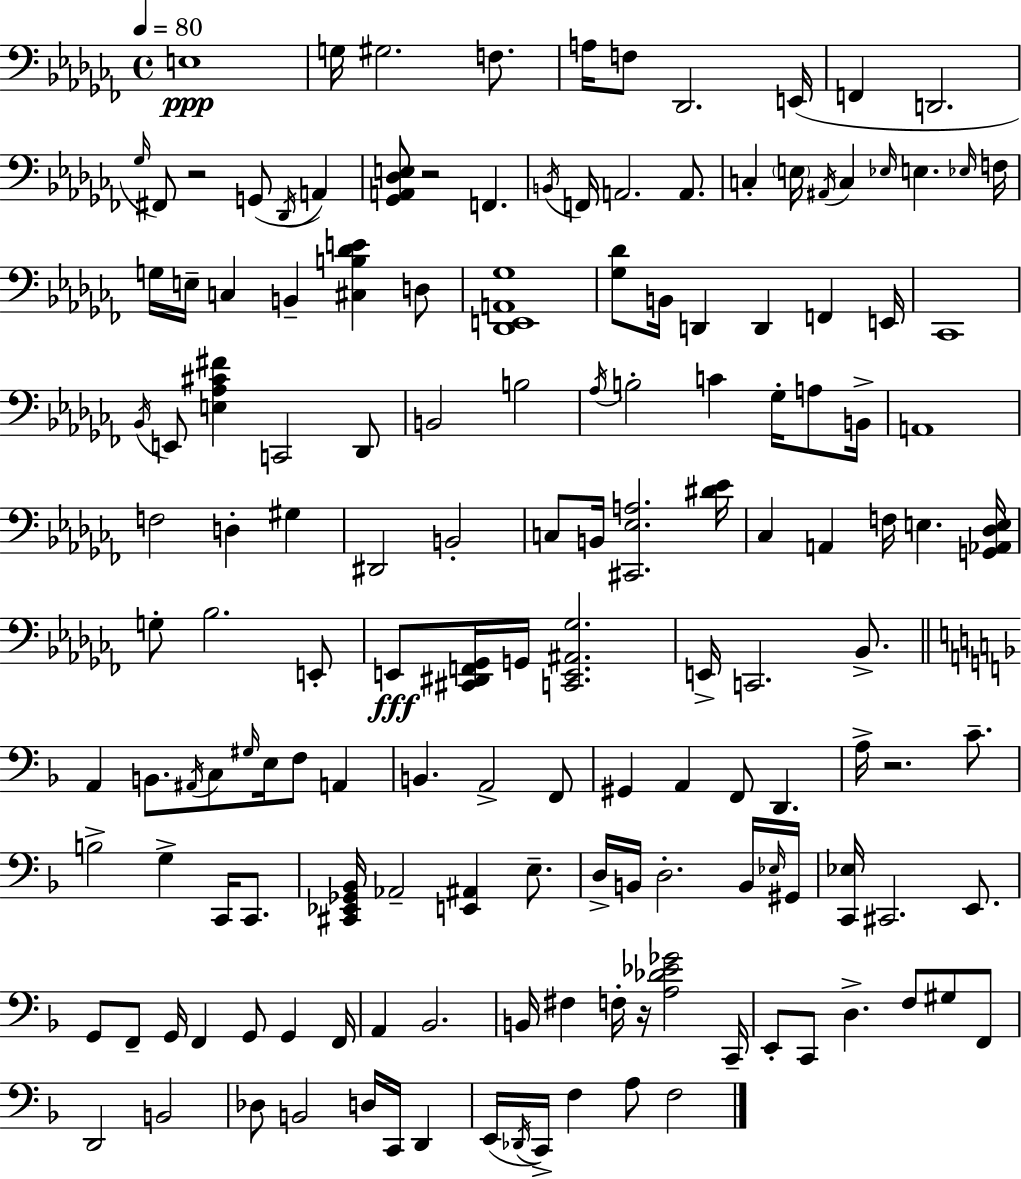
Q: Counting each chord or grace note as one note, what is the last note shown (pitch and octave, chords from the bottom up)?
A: F3